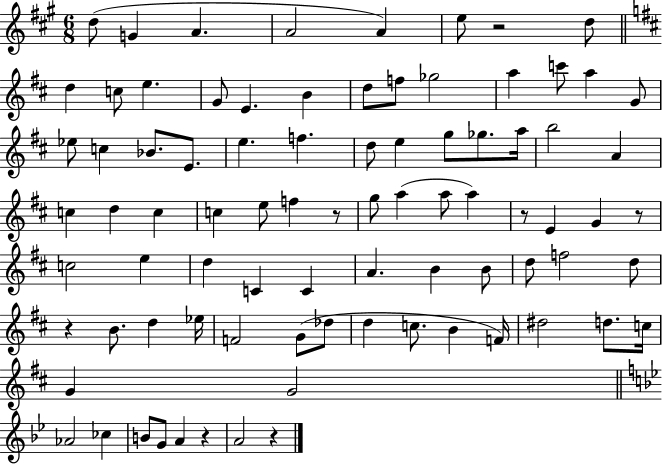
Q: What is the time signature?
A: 6/8